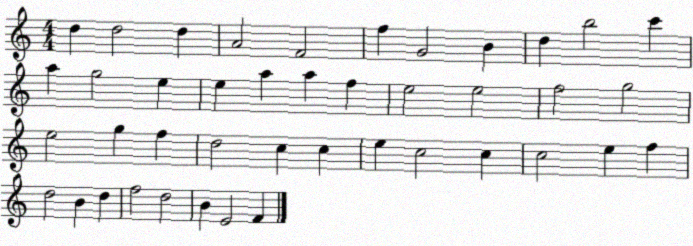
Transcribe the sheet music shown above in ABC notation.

X:1
T:
M:4/4
L:1/8
K:C
d2 d4 d2 | A4 F4 | f2 G4 B2 | d2 b4 c'2 |
a2 g4 e2 | e2 a2 a2 f2 | e4 e4 | f4 g4 |
e4 g2 f2 | d4 c2 c2 | e2 c4 c2 | c4 e2 f2 |
d4 B2 d2 | f4 d4 | B2 E4 F2 |]